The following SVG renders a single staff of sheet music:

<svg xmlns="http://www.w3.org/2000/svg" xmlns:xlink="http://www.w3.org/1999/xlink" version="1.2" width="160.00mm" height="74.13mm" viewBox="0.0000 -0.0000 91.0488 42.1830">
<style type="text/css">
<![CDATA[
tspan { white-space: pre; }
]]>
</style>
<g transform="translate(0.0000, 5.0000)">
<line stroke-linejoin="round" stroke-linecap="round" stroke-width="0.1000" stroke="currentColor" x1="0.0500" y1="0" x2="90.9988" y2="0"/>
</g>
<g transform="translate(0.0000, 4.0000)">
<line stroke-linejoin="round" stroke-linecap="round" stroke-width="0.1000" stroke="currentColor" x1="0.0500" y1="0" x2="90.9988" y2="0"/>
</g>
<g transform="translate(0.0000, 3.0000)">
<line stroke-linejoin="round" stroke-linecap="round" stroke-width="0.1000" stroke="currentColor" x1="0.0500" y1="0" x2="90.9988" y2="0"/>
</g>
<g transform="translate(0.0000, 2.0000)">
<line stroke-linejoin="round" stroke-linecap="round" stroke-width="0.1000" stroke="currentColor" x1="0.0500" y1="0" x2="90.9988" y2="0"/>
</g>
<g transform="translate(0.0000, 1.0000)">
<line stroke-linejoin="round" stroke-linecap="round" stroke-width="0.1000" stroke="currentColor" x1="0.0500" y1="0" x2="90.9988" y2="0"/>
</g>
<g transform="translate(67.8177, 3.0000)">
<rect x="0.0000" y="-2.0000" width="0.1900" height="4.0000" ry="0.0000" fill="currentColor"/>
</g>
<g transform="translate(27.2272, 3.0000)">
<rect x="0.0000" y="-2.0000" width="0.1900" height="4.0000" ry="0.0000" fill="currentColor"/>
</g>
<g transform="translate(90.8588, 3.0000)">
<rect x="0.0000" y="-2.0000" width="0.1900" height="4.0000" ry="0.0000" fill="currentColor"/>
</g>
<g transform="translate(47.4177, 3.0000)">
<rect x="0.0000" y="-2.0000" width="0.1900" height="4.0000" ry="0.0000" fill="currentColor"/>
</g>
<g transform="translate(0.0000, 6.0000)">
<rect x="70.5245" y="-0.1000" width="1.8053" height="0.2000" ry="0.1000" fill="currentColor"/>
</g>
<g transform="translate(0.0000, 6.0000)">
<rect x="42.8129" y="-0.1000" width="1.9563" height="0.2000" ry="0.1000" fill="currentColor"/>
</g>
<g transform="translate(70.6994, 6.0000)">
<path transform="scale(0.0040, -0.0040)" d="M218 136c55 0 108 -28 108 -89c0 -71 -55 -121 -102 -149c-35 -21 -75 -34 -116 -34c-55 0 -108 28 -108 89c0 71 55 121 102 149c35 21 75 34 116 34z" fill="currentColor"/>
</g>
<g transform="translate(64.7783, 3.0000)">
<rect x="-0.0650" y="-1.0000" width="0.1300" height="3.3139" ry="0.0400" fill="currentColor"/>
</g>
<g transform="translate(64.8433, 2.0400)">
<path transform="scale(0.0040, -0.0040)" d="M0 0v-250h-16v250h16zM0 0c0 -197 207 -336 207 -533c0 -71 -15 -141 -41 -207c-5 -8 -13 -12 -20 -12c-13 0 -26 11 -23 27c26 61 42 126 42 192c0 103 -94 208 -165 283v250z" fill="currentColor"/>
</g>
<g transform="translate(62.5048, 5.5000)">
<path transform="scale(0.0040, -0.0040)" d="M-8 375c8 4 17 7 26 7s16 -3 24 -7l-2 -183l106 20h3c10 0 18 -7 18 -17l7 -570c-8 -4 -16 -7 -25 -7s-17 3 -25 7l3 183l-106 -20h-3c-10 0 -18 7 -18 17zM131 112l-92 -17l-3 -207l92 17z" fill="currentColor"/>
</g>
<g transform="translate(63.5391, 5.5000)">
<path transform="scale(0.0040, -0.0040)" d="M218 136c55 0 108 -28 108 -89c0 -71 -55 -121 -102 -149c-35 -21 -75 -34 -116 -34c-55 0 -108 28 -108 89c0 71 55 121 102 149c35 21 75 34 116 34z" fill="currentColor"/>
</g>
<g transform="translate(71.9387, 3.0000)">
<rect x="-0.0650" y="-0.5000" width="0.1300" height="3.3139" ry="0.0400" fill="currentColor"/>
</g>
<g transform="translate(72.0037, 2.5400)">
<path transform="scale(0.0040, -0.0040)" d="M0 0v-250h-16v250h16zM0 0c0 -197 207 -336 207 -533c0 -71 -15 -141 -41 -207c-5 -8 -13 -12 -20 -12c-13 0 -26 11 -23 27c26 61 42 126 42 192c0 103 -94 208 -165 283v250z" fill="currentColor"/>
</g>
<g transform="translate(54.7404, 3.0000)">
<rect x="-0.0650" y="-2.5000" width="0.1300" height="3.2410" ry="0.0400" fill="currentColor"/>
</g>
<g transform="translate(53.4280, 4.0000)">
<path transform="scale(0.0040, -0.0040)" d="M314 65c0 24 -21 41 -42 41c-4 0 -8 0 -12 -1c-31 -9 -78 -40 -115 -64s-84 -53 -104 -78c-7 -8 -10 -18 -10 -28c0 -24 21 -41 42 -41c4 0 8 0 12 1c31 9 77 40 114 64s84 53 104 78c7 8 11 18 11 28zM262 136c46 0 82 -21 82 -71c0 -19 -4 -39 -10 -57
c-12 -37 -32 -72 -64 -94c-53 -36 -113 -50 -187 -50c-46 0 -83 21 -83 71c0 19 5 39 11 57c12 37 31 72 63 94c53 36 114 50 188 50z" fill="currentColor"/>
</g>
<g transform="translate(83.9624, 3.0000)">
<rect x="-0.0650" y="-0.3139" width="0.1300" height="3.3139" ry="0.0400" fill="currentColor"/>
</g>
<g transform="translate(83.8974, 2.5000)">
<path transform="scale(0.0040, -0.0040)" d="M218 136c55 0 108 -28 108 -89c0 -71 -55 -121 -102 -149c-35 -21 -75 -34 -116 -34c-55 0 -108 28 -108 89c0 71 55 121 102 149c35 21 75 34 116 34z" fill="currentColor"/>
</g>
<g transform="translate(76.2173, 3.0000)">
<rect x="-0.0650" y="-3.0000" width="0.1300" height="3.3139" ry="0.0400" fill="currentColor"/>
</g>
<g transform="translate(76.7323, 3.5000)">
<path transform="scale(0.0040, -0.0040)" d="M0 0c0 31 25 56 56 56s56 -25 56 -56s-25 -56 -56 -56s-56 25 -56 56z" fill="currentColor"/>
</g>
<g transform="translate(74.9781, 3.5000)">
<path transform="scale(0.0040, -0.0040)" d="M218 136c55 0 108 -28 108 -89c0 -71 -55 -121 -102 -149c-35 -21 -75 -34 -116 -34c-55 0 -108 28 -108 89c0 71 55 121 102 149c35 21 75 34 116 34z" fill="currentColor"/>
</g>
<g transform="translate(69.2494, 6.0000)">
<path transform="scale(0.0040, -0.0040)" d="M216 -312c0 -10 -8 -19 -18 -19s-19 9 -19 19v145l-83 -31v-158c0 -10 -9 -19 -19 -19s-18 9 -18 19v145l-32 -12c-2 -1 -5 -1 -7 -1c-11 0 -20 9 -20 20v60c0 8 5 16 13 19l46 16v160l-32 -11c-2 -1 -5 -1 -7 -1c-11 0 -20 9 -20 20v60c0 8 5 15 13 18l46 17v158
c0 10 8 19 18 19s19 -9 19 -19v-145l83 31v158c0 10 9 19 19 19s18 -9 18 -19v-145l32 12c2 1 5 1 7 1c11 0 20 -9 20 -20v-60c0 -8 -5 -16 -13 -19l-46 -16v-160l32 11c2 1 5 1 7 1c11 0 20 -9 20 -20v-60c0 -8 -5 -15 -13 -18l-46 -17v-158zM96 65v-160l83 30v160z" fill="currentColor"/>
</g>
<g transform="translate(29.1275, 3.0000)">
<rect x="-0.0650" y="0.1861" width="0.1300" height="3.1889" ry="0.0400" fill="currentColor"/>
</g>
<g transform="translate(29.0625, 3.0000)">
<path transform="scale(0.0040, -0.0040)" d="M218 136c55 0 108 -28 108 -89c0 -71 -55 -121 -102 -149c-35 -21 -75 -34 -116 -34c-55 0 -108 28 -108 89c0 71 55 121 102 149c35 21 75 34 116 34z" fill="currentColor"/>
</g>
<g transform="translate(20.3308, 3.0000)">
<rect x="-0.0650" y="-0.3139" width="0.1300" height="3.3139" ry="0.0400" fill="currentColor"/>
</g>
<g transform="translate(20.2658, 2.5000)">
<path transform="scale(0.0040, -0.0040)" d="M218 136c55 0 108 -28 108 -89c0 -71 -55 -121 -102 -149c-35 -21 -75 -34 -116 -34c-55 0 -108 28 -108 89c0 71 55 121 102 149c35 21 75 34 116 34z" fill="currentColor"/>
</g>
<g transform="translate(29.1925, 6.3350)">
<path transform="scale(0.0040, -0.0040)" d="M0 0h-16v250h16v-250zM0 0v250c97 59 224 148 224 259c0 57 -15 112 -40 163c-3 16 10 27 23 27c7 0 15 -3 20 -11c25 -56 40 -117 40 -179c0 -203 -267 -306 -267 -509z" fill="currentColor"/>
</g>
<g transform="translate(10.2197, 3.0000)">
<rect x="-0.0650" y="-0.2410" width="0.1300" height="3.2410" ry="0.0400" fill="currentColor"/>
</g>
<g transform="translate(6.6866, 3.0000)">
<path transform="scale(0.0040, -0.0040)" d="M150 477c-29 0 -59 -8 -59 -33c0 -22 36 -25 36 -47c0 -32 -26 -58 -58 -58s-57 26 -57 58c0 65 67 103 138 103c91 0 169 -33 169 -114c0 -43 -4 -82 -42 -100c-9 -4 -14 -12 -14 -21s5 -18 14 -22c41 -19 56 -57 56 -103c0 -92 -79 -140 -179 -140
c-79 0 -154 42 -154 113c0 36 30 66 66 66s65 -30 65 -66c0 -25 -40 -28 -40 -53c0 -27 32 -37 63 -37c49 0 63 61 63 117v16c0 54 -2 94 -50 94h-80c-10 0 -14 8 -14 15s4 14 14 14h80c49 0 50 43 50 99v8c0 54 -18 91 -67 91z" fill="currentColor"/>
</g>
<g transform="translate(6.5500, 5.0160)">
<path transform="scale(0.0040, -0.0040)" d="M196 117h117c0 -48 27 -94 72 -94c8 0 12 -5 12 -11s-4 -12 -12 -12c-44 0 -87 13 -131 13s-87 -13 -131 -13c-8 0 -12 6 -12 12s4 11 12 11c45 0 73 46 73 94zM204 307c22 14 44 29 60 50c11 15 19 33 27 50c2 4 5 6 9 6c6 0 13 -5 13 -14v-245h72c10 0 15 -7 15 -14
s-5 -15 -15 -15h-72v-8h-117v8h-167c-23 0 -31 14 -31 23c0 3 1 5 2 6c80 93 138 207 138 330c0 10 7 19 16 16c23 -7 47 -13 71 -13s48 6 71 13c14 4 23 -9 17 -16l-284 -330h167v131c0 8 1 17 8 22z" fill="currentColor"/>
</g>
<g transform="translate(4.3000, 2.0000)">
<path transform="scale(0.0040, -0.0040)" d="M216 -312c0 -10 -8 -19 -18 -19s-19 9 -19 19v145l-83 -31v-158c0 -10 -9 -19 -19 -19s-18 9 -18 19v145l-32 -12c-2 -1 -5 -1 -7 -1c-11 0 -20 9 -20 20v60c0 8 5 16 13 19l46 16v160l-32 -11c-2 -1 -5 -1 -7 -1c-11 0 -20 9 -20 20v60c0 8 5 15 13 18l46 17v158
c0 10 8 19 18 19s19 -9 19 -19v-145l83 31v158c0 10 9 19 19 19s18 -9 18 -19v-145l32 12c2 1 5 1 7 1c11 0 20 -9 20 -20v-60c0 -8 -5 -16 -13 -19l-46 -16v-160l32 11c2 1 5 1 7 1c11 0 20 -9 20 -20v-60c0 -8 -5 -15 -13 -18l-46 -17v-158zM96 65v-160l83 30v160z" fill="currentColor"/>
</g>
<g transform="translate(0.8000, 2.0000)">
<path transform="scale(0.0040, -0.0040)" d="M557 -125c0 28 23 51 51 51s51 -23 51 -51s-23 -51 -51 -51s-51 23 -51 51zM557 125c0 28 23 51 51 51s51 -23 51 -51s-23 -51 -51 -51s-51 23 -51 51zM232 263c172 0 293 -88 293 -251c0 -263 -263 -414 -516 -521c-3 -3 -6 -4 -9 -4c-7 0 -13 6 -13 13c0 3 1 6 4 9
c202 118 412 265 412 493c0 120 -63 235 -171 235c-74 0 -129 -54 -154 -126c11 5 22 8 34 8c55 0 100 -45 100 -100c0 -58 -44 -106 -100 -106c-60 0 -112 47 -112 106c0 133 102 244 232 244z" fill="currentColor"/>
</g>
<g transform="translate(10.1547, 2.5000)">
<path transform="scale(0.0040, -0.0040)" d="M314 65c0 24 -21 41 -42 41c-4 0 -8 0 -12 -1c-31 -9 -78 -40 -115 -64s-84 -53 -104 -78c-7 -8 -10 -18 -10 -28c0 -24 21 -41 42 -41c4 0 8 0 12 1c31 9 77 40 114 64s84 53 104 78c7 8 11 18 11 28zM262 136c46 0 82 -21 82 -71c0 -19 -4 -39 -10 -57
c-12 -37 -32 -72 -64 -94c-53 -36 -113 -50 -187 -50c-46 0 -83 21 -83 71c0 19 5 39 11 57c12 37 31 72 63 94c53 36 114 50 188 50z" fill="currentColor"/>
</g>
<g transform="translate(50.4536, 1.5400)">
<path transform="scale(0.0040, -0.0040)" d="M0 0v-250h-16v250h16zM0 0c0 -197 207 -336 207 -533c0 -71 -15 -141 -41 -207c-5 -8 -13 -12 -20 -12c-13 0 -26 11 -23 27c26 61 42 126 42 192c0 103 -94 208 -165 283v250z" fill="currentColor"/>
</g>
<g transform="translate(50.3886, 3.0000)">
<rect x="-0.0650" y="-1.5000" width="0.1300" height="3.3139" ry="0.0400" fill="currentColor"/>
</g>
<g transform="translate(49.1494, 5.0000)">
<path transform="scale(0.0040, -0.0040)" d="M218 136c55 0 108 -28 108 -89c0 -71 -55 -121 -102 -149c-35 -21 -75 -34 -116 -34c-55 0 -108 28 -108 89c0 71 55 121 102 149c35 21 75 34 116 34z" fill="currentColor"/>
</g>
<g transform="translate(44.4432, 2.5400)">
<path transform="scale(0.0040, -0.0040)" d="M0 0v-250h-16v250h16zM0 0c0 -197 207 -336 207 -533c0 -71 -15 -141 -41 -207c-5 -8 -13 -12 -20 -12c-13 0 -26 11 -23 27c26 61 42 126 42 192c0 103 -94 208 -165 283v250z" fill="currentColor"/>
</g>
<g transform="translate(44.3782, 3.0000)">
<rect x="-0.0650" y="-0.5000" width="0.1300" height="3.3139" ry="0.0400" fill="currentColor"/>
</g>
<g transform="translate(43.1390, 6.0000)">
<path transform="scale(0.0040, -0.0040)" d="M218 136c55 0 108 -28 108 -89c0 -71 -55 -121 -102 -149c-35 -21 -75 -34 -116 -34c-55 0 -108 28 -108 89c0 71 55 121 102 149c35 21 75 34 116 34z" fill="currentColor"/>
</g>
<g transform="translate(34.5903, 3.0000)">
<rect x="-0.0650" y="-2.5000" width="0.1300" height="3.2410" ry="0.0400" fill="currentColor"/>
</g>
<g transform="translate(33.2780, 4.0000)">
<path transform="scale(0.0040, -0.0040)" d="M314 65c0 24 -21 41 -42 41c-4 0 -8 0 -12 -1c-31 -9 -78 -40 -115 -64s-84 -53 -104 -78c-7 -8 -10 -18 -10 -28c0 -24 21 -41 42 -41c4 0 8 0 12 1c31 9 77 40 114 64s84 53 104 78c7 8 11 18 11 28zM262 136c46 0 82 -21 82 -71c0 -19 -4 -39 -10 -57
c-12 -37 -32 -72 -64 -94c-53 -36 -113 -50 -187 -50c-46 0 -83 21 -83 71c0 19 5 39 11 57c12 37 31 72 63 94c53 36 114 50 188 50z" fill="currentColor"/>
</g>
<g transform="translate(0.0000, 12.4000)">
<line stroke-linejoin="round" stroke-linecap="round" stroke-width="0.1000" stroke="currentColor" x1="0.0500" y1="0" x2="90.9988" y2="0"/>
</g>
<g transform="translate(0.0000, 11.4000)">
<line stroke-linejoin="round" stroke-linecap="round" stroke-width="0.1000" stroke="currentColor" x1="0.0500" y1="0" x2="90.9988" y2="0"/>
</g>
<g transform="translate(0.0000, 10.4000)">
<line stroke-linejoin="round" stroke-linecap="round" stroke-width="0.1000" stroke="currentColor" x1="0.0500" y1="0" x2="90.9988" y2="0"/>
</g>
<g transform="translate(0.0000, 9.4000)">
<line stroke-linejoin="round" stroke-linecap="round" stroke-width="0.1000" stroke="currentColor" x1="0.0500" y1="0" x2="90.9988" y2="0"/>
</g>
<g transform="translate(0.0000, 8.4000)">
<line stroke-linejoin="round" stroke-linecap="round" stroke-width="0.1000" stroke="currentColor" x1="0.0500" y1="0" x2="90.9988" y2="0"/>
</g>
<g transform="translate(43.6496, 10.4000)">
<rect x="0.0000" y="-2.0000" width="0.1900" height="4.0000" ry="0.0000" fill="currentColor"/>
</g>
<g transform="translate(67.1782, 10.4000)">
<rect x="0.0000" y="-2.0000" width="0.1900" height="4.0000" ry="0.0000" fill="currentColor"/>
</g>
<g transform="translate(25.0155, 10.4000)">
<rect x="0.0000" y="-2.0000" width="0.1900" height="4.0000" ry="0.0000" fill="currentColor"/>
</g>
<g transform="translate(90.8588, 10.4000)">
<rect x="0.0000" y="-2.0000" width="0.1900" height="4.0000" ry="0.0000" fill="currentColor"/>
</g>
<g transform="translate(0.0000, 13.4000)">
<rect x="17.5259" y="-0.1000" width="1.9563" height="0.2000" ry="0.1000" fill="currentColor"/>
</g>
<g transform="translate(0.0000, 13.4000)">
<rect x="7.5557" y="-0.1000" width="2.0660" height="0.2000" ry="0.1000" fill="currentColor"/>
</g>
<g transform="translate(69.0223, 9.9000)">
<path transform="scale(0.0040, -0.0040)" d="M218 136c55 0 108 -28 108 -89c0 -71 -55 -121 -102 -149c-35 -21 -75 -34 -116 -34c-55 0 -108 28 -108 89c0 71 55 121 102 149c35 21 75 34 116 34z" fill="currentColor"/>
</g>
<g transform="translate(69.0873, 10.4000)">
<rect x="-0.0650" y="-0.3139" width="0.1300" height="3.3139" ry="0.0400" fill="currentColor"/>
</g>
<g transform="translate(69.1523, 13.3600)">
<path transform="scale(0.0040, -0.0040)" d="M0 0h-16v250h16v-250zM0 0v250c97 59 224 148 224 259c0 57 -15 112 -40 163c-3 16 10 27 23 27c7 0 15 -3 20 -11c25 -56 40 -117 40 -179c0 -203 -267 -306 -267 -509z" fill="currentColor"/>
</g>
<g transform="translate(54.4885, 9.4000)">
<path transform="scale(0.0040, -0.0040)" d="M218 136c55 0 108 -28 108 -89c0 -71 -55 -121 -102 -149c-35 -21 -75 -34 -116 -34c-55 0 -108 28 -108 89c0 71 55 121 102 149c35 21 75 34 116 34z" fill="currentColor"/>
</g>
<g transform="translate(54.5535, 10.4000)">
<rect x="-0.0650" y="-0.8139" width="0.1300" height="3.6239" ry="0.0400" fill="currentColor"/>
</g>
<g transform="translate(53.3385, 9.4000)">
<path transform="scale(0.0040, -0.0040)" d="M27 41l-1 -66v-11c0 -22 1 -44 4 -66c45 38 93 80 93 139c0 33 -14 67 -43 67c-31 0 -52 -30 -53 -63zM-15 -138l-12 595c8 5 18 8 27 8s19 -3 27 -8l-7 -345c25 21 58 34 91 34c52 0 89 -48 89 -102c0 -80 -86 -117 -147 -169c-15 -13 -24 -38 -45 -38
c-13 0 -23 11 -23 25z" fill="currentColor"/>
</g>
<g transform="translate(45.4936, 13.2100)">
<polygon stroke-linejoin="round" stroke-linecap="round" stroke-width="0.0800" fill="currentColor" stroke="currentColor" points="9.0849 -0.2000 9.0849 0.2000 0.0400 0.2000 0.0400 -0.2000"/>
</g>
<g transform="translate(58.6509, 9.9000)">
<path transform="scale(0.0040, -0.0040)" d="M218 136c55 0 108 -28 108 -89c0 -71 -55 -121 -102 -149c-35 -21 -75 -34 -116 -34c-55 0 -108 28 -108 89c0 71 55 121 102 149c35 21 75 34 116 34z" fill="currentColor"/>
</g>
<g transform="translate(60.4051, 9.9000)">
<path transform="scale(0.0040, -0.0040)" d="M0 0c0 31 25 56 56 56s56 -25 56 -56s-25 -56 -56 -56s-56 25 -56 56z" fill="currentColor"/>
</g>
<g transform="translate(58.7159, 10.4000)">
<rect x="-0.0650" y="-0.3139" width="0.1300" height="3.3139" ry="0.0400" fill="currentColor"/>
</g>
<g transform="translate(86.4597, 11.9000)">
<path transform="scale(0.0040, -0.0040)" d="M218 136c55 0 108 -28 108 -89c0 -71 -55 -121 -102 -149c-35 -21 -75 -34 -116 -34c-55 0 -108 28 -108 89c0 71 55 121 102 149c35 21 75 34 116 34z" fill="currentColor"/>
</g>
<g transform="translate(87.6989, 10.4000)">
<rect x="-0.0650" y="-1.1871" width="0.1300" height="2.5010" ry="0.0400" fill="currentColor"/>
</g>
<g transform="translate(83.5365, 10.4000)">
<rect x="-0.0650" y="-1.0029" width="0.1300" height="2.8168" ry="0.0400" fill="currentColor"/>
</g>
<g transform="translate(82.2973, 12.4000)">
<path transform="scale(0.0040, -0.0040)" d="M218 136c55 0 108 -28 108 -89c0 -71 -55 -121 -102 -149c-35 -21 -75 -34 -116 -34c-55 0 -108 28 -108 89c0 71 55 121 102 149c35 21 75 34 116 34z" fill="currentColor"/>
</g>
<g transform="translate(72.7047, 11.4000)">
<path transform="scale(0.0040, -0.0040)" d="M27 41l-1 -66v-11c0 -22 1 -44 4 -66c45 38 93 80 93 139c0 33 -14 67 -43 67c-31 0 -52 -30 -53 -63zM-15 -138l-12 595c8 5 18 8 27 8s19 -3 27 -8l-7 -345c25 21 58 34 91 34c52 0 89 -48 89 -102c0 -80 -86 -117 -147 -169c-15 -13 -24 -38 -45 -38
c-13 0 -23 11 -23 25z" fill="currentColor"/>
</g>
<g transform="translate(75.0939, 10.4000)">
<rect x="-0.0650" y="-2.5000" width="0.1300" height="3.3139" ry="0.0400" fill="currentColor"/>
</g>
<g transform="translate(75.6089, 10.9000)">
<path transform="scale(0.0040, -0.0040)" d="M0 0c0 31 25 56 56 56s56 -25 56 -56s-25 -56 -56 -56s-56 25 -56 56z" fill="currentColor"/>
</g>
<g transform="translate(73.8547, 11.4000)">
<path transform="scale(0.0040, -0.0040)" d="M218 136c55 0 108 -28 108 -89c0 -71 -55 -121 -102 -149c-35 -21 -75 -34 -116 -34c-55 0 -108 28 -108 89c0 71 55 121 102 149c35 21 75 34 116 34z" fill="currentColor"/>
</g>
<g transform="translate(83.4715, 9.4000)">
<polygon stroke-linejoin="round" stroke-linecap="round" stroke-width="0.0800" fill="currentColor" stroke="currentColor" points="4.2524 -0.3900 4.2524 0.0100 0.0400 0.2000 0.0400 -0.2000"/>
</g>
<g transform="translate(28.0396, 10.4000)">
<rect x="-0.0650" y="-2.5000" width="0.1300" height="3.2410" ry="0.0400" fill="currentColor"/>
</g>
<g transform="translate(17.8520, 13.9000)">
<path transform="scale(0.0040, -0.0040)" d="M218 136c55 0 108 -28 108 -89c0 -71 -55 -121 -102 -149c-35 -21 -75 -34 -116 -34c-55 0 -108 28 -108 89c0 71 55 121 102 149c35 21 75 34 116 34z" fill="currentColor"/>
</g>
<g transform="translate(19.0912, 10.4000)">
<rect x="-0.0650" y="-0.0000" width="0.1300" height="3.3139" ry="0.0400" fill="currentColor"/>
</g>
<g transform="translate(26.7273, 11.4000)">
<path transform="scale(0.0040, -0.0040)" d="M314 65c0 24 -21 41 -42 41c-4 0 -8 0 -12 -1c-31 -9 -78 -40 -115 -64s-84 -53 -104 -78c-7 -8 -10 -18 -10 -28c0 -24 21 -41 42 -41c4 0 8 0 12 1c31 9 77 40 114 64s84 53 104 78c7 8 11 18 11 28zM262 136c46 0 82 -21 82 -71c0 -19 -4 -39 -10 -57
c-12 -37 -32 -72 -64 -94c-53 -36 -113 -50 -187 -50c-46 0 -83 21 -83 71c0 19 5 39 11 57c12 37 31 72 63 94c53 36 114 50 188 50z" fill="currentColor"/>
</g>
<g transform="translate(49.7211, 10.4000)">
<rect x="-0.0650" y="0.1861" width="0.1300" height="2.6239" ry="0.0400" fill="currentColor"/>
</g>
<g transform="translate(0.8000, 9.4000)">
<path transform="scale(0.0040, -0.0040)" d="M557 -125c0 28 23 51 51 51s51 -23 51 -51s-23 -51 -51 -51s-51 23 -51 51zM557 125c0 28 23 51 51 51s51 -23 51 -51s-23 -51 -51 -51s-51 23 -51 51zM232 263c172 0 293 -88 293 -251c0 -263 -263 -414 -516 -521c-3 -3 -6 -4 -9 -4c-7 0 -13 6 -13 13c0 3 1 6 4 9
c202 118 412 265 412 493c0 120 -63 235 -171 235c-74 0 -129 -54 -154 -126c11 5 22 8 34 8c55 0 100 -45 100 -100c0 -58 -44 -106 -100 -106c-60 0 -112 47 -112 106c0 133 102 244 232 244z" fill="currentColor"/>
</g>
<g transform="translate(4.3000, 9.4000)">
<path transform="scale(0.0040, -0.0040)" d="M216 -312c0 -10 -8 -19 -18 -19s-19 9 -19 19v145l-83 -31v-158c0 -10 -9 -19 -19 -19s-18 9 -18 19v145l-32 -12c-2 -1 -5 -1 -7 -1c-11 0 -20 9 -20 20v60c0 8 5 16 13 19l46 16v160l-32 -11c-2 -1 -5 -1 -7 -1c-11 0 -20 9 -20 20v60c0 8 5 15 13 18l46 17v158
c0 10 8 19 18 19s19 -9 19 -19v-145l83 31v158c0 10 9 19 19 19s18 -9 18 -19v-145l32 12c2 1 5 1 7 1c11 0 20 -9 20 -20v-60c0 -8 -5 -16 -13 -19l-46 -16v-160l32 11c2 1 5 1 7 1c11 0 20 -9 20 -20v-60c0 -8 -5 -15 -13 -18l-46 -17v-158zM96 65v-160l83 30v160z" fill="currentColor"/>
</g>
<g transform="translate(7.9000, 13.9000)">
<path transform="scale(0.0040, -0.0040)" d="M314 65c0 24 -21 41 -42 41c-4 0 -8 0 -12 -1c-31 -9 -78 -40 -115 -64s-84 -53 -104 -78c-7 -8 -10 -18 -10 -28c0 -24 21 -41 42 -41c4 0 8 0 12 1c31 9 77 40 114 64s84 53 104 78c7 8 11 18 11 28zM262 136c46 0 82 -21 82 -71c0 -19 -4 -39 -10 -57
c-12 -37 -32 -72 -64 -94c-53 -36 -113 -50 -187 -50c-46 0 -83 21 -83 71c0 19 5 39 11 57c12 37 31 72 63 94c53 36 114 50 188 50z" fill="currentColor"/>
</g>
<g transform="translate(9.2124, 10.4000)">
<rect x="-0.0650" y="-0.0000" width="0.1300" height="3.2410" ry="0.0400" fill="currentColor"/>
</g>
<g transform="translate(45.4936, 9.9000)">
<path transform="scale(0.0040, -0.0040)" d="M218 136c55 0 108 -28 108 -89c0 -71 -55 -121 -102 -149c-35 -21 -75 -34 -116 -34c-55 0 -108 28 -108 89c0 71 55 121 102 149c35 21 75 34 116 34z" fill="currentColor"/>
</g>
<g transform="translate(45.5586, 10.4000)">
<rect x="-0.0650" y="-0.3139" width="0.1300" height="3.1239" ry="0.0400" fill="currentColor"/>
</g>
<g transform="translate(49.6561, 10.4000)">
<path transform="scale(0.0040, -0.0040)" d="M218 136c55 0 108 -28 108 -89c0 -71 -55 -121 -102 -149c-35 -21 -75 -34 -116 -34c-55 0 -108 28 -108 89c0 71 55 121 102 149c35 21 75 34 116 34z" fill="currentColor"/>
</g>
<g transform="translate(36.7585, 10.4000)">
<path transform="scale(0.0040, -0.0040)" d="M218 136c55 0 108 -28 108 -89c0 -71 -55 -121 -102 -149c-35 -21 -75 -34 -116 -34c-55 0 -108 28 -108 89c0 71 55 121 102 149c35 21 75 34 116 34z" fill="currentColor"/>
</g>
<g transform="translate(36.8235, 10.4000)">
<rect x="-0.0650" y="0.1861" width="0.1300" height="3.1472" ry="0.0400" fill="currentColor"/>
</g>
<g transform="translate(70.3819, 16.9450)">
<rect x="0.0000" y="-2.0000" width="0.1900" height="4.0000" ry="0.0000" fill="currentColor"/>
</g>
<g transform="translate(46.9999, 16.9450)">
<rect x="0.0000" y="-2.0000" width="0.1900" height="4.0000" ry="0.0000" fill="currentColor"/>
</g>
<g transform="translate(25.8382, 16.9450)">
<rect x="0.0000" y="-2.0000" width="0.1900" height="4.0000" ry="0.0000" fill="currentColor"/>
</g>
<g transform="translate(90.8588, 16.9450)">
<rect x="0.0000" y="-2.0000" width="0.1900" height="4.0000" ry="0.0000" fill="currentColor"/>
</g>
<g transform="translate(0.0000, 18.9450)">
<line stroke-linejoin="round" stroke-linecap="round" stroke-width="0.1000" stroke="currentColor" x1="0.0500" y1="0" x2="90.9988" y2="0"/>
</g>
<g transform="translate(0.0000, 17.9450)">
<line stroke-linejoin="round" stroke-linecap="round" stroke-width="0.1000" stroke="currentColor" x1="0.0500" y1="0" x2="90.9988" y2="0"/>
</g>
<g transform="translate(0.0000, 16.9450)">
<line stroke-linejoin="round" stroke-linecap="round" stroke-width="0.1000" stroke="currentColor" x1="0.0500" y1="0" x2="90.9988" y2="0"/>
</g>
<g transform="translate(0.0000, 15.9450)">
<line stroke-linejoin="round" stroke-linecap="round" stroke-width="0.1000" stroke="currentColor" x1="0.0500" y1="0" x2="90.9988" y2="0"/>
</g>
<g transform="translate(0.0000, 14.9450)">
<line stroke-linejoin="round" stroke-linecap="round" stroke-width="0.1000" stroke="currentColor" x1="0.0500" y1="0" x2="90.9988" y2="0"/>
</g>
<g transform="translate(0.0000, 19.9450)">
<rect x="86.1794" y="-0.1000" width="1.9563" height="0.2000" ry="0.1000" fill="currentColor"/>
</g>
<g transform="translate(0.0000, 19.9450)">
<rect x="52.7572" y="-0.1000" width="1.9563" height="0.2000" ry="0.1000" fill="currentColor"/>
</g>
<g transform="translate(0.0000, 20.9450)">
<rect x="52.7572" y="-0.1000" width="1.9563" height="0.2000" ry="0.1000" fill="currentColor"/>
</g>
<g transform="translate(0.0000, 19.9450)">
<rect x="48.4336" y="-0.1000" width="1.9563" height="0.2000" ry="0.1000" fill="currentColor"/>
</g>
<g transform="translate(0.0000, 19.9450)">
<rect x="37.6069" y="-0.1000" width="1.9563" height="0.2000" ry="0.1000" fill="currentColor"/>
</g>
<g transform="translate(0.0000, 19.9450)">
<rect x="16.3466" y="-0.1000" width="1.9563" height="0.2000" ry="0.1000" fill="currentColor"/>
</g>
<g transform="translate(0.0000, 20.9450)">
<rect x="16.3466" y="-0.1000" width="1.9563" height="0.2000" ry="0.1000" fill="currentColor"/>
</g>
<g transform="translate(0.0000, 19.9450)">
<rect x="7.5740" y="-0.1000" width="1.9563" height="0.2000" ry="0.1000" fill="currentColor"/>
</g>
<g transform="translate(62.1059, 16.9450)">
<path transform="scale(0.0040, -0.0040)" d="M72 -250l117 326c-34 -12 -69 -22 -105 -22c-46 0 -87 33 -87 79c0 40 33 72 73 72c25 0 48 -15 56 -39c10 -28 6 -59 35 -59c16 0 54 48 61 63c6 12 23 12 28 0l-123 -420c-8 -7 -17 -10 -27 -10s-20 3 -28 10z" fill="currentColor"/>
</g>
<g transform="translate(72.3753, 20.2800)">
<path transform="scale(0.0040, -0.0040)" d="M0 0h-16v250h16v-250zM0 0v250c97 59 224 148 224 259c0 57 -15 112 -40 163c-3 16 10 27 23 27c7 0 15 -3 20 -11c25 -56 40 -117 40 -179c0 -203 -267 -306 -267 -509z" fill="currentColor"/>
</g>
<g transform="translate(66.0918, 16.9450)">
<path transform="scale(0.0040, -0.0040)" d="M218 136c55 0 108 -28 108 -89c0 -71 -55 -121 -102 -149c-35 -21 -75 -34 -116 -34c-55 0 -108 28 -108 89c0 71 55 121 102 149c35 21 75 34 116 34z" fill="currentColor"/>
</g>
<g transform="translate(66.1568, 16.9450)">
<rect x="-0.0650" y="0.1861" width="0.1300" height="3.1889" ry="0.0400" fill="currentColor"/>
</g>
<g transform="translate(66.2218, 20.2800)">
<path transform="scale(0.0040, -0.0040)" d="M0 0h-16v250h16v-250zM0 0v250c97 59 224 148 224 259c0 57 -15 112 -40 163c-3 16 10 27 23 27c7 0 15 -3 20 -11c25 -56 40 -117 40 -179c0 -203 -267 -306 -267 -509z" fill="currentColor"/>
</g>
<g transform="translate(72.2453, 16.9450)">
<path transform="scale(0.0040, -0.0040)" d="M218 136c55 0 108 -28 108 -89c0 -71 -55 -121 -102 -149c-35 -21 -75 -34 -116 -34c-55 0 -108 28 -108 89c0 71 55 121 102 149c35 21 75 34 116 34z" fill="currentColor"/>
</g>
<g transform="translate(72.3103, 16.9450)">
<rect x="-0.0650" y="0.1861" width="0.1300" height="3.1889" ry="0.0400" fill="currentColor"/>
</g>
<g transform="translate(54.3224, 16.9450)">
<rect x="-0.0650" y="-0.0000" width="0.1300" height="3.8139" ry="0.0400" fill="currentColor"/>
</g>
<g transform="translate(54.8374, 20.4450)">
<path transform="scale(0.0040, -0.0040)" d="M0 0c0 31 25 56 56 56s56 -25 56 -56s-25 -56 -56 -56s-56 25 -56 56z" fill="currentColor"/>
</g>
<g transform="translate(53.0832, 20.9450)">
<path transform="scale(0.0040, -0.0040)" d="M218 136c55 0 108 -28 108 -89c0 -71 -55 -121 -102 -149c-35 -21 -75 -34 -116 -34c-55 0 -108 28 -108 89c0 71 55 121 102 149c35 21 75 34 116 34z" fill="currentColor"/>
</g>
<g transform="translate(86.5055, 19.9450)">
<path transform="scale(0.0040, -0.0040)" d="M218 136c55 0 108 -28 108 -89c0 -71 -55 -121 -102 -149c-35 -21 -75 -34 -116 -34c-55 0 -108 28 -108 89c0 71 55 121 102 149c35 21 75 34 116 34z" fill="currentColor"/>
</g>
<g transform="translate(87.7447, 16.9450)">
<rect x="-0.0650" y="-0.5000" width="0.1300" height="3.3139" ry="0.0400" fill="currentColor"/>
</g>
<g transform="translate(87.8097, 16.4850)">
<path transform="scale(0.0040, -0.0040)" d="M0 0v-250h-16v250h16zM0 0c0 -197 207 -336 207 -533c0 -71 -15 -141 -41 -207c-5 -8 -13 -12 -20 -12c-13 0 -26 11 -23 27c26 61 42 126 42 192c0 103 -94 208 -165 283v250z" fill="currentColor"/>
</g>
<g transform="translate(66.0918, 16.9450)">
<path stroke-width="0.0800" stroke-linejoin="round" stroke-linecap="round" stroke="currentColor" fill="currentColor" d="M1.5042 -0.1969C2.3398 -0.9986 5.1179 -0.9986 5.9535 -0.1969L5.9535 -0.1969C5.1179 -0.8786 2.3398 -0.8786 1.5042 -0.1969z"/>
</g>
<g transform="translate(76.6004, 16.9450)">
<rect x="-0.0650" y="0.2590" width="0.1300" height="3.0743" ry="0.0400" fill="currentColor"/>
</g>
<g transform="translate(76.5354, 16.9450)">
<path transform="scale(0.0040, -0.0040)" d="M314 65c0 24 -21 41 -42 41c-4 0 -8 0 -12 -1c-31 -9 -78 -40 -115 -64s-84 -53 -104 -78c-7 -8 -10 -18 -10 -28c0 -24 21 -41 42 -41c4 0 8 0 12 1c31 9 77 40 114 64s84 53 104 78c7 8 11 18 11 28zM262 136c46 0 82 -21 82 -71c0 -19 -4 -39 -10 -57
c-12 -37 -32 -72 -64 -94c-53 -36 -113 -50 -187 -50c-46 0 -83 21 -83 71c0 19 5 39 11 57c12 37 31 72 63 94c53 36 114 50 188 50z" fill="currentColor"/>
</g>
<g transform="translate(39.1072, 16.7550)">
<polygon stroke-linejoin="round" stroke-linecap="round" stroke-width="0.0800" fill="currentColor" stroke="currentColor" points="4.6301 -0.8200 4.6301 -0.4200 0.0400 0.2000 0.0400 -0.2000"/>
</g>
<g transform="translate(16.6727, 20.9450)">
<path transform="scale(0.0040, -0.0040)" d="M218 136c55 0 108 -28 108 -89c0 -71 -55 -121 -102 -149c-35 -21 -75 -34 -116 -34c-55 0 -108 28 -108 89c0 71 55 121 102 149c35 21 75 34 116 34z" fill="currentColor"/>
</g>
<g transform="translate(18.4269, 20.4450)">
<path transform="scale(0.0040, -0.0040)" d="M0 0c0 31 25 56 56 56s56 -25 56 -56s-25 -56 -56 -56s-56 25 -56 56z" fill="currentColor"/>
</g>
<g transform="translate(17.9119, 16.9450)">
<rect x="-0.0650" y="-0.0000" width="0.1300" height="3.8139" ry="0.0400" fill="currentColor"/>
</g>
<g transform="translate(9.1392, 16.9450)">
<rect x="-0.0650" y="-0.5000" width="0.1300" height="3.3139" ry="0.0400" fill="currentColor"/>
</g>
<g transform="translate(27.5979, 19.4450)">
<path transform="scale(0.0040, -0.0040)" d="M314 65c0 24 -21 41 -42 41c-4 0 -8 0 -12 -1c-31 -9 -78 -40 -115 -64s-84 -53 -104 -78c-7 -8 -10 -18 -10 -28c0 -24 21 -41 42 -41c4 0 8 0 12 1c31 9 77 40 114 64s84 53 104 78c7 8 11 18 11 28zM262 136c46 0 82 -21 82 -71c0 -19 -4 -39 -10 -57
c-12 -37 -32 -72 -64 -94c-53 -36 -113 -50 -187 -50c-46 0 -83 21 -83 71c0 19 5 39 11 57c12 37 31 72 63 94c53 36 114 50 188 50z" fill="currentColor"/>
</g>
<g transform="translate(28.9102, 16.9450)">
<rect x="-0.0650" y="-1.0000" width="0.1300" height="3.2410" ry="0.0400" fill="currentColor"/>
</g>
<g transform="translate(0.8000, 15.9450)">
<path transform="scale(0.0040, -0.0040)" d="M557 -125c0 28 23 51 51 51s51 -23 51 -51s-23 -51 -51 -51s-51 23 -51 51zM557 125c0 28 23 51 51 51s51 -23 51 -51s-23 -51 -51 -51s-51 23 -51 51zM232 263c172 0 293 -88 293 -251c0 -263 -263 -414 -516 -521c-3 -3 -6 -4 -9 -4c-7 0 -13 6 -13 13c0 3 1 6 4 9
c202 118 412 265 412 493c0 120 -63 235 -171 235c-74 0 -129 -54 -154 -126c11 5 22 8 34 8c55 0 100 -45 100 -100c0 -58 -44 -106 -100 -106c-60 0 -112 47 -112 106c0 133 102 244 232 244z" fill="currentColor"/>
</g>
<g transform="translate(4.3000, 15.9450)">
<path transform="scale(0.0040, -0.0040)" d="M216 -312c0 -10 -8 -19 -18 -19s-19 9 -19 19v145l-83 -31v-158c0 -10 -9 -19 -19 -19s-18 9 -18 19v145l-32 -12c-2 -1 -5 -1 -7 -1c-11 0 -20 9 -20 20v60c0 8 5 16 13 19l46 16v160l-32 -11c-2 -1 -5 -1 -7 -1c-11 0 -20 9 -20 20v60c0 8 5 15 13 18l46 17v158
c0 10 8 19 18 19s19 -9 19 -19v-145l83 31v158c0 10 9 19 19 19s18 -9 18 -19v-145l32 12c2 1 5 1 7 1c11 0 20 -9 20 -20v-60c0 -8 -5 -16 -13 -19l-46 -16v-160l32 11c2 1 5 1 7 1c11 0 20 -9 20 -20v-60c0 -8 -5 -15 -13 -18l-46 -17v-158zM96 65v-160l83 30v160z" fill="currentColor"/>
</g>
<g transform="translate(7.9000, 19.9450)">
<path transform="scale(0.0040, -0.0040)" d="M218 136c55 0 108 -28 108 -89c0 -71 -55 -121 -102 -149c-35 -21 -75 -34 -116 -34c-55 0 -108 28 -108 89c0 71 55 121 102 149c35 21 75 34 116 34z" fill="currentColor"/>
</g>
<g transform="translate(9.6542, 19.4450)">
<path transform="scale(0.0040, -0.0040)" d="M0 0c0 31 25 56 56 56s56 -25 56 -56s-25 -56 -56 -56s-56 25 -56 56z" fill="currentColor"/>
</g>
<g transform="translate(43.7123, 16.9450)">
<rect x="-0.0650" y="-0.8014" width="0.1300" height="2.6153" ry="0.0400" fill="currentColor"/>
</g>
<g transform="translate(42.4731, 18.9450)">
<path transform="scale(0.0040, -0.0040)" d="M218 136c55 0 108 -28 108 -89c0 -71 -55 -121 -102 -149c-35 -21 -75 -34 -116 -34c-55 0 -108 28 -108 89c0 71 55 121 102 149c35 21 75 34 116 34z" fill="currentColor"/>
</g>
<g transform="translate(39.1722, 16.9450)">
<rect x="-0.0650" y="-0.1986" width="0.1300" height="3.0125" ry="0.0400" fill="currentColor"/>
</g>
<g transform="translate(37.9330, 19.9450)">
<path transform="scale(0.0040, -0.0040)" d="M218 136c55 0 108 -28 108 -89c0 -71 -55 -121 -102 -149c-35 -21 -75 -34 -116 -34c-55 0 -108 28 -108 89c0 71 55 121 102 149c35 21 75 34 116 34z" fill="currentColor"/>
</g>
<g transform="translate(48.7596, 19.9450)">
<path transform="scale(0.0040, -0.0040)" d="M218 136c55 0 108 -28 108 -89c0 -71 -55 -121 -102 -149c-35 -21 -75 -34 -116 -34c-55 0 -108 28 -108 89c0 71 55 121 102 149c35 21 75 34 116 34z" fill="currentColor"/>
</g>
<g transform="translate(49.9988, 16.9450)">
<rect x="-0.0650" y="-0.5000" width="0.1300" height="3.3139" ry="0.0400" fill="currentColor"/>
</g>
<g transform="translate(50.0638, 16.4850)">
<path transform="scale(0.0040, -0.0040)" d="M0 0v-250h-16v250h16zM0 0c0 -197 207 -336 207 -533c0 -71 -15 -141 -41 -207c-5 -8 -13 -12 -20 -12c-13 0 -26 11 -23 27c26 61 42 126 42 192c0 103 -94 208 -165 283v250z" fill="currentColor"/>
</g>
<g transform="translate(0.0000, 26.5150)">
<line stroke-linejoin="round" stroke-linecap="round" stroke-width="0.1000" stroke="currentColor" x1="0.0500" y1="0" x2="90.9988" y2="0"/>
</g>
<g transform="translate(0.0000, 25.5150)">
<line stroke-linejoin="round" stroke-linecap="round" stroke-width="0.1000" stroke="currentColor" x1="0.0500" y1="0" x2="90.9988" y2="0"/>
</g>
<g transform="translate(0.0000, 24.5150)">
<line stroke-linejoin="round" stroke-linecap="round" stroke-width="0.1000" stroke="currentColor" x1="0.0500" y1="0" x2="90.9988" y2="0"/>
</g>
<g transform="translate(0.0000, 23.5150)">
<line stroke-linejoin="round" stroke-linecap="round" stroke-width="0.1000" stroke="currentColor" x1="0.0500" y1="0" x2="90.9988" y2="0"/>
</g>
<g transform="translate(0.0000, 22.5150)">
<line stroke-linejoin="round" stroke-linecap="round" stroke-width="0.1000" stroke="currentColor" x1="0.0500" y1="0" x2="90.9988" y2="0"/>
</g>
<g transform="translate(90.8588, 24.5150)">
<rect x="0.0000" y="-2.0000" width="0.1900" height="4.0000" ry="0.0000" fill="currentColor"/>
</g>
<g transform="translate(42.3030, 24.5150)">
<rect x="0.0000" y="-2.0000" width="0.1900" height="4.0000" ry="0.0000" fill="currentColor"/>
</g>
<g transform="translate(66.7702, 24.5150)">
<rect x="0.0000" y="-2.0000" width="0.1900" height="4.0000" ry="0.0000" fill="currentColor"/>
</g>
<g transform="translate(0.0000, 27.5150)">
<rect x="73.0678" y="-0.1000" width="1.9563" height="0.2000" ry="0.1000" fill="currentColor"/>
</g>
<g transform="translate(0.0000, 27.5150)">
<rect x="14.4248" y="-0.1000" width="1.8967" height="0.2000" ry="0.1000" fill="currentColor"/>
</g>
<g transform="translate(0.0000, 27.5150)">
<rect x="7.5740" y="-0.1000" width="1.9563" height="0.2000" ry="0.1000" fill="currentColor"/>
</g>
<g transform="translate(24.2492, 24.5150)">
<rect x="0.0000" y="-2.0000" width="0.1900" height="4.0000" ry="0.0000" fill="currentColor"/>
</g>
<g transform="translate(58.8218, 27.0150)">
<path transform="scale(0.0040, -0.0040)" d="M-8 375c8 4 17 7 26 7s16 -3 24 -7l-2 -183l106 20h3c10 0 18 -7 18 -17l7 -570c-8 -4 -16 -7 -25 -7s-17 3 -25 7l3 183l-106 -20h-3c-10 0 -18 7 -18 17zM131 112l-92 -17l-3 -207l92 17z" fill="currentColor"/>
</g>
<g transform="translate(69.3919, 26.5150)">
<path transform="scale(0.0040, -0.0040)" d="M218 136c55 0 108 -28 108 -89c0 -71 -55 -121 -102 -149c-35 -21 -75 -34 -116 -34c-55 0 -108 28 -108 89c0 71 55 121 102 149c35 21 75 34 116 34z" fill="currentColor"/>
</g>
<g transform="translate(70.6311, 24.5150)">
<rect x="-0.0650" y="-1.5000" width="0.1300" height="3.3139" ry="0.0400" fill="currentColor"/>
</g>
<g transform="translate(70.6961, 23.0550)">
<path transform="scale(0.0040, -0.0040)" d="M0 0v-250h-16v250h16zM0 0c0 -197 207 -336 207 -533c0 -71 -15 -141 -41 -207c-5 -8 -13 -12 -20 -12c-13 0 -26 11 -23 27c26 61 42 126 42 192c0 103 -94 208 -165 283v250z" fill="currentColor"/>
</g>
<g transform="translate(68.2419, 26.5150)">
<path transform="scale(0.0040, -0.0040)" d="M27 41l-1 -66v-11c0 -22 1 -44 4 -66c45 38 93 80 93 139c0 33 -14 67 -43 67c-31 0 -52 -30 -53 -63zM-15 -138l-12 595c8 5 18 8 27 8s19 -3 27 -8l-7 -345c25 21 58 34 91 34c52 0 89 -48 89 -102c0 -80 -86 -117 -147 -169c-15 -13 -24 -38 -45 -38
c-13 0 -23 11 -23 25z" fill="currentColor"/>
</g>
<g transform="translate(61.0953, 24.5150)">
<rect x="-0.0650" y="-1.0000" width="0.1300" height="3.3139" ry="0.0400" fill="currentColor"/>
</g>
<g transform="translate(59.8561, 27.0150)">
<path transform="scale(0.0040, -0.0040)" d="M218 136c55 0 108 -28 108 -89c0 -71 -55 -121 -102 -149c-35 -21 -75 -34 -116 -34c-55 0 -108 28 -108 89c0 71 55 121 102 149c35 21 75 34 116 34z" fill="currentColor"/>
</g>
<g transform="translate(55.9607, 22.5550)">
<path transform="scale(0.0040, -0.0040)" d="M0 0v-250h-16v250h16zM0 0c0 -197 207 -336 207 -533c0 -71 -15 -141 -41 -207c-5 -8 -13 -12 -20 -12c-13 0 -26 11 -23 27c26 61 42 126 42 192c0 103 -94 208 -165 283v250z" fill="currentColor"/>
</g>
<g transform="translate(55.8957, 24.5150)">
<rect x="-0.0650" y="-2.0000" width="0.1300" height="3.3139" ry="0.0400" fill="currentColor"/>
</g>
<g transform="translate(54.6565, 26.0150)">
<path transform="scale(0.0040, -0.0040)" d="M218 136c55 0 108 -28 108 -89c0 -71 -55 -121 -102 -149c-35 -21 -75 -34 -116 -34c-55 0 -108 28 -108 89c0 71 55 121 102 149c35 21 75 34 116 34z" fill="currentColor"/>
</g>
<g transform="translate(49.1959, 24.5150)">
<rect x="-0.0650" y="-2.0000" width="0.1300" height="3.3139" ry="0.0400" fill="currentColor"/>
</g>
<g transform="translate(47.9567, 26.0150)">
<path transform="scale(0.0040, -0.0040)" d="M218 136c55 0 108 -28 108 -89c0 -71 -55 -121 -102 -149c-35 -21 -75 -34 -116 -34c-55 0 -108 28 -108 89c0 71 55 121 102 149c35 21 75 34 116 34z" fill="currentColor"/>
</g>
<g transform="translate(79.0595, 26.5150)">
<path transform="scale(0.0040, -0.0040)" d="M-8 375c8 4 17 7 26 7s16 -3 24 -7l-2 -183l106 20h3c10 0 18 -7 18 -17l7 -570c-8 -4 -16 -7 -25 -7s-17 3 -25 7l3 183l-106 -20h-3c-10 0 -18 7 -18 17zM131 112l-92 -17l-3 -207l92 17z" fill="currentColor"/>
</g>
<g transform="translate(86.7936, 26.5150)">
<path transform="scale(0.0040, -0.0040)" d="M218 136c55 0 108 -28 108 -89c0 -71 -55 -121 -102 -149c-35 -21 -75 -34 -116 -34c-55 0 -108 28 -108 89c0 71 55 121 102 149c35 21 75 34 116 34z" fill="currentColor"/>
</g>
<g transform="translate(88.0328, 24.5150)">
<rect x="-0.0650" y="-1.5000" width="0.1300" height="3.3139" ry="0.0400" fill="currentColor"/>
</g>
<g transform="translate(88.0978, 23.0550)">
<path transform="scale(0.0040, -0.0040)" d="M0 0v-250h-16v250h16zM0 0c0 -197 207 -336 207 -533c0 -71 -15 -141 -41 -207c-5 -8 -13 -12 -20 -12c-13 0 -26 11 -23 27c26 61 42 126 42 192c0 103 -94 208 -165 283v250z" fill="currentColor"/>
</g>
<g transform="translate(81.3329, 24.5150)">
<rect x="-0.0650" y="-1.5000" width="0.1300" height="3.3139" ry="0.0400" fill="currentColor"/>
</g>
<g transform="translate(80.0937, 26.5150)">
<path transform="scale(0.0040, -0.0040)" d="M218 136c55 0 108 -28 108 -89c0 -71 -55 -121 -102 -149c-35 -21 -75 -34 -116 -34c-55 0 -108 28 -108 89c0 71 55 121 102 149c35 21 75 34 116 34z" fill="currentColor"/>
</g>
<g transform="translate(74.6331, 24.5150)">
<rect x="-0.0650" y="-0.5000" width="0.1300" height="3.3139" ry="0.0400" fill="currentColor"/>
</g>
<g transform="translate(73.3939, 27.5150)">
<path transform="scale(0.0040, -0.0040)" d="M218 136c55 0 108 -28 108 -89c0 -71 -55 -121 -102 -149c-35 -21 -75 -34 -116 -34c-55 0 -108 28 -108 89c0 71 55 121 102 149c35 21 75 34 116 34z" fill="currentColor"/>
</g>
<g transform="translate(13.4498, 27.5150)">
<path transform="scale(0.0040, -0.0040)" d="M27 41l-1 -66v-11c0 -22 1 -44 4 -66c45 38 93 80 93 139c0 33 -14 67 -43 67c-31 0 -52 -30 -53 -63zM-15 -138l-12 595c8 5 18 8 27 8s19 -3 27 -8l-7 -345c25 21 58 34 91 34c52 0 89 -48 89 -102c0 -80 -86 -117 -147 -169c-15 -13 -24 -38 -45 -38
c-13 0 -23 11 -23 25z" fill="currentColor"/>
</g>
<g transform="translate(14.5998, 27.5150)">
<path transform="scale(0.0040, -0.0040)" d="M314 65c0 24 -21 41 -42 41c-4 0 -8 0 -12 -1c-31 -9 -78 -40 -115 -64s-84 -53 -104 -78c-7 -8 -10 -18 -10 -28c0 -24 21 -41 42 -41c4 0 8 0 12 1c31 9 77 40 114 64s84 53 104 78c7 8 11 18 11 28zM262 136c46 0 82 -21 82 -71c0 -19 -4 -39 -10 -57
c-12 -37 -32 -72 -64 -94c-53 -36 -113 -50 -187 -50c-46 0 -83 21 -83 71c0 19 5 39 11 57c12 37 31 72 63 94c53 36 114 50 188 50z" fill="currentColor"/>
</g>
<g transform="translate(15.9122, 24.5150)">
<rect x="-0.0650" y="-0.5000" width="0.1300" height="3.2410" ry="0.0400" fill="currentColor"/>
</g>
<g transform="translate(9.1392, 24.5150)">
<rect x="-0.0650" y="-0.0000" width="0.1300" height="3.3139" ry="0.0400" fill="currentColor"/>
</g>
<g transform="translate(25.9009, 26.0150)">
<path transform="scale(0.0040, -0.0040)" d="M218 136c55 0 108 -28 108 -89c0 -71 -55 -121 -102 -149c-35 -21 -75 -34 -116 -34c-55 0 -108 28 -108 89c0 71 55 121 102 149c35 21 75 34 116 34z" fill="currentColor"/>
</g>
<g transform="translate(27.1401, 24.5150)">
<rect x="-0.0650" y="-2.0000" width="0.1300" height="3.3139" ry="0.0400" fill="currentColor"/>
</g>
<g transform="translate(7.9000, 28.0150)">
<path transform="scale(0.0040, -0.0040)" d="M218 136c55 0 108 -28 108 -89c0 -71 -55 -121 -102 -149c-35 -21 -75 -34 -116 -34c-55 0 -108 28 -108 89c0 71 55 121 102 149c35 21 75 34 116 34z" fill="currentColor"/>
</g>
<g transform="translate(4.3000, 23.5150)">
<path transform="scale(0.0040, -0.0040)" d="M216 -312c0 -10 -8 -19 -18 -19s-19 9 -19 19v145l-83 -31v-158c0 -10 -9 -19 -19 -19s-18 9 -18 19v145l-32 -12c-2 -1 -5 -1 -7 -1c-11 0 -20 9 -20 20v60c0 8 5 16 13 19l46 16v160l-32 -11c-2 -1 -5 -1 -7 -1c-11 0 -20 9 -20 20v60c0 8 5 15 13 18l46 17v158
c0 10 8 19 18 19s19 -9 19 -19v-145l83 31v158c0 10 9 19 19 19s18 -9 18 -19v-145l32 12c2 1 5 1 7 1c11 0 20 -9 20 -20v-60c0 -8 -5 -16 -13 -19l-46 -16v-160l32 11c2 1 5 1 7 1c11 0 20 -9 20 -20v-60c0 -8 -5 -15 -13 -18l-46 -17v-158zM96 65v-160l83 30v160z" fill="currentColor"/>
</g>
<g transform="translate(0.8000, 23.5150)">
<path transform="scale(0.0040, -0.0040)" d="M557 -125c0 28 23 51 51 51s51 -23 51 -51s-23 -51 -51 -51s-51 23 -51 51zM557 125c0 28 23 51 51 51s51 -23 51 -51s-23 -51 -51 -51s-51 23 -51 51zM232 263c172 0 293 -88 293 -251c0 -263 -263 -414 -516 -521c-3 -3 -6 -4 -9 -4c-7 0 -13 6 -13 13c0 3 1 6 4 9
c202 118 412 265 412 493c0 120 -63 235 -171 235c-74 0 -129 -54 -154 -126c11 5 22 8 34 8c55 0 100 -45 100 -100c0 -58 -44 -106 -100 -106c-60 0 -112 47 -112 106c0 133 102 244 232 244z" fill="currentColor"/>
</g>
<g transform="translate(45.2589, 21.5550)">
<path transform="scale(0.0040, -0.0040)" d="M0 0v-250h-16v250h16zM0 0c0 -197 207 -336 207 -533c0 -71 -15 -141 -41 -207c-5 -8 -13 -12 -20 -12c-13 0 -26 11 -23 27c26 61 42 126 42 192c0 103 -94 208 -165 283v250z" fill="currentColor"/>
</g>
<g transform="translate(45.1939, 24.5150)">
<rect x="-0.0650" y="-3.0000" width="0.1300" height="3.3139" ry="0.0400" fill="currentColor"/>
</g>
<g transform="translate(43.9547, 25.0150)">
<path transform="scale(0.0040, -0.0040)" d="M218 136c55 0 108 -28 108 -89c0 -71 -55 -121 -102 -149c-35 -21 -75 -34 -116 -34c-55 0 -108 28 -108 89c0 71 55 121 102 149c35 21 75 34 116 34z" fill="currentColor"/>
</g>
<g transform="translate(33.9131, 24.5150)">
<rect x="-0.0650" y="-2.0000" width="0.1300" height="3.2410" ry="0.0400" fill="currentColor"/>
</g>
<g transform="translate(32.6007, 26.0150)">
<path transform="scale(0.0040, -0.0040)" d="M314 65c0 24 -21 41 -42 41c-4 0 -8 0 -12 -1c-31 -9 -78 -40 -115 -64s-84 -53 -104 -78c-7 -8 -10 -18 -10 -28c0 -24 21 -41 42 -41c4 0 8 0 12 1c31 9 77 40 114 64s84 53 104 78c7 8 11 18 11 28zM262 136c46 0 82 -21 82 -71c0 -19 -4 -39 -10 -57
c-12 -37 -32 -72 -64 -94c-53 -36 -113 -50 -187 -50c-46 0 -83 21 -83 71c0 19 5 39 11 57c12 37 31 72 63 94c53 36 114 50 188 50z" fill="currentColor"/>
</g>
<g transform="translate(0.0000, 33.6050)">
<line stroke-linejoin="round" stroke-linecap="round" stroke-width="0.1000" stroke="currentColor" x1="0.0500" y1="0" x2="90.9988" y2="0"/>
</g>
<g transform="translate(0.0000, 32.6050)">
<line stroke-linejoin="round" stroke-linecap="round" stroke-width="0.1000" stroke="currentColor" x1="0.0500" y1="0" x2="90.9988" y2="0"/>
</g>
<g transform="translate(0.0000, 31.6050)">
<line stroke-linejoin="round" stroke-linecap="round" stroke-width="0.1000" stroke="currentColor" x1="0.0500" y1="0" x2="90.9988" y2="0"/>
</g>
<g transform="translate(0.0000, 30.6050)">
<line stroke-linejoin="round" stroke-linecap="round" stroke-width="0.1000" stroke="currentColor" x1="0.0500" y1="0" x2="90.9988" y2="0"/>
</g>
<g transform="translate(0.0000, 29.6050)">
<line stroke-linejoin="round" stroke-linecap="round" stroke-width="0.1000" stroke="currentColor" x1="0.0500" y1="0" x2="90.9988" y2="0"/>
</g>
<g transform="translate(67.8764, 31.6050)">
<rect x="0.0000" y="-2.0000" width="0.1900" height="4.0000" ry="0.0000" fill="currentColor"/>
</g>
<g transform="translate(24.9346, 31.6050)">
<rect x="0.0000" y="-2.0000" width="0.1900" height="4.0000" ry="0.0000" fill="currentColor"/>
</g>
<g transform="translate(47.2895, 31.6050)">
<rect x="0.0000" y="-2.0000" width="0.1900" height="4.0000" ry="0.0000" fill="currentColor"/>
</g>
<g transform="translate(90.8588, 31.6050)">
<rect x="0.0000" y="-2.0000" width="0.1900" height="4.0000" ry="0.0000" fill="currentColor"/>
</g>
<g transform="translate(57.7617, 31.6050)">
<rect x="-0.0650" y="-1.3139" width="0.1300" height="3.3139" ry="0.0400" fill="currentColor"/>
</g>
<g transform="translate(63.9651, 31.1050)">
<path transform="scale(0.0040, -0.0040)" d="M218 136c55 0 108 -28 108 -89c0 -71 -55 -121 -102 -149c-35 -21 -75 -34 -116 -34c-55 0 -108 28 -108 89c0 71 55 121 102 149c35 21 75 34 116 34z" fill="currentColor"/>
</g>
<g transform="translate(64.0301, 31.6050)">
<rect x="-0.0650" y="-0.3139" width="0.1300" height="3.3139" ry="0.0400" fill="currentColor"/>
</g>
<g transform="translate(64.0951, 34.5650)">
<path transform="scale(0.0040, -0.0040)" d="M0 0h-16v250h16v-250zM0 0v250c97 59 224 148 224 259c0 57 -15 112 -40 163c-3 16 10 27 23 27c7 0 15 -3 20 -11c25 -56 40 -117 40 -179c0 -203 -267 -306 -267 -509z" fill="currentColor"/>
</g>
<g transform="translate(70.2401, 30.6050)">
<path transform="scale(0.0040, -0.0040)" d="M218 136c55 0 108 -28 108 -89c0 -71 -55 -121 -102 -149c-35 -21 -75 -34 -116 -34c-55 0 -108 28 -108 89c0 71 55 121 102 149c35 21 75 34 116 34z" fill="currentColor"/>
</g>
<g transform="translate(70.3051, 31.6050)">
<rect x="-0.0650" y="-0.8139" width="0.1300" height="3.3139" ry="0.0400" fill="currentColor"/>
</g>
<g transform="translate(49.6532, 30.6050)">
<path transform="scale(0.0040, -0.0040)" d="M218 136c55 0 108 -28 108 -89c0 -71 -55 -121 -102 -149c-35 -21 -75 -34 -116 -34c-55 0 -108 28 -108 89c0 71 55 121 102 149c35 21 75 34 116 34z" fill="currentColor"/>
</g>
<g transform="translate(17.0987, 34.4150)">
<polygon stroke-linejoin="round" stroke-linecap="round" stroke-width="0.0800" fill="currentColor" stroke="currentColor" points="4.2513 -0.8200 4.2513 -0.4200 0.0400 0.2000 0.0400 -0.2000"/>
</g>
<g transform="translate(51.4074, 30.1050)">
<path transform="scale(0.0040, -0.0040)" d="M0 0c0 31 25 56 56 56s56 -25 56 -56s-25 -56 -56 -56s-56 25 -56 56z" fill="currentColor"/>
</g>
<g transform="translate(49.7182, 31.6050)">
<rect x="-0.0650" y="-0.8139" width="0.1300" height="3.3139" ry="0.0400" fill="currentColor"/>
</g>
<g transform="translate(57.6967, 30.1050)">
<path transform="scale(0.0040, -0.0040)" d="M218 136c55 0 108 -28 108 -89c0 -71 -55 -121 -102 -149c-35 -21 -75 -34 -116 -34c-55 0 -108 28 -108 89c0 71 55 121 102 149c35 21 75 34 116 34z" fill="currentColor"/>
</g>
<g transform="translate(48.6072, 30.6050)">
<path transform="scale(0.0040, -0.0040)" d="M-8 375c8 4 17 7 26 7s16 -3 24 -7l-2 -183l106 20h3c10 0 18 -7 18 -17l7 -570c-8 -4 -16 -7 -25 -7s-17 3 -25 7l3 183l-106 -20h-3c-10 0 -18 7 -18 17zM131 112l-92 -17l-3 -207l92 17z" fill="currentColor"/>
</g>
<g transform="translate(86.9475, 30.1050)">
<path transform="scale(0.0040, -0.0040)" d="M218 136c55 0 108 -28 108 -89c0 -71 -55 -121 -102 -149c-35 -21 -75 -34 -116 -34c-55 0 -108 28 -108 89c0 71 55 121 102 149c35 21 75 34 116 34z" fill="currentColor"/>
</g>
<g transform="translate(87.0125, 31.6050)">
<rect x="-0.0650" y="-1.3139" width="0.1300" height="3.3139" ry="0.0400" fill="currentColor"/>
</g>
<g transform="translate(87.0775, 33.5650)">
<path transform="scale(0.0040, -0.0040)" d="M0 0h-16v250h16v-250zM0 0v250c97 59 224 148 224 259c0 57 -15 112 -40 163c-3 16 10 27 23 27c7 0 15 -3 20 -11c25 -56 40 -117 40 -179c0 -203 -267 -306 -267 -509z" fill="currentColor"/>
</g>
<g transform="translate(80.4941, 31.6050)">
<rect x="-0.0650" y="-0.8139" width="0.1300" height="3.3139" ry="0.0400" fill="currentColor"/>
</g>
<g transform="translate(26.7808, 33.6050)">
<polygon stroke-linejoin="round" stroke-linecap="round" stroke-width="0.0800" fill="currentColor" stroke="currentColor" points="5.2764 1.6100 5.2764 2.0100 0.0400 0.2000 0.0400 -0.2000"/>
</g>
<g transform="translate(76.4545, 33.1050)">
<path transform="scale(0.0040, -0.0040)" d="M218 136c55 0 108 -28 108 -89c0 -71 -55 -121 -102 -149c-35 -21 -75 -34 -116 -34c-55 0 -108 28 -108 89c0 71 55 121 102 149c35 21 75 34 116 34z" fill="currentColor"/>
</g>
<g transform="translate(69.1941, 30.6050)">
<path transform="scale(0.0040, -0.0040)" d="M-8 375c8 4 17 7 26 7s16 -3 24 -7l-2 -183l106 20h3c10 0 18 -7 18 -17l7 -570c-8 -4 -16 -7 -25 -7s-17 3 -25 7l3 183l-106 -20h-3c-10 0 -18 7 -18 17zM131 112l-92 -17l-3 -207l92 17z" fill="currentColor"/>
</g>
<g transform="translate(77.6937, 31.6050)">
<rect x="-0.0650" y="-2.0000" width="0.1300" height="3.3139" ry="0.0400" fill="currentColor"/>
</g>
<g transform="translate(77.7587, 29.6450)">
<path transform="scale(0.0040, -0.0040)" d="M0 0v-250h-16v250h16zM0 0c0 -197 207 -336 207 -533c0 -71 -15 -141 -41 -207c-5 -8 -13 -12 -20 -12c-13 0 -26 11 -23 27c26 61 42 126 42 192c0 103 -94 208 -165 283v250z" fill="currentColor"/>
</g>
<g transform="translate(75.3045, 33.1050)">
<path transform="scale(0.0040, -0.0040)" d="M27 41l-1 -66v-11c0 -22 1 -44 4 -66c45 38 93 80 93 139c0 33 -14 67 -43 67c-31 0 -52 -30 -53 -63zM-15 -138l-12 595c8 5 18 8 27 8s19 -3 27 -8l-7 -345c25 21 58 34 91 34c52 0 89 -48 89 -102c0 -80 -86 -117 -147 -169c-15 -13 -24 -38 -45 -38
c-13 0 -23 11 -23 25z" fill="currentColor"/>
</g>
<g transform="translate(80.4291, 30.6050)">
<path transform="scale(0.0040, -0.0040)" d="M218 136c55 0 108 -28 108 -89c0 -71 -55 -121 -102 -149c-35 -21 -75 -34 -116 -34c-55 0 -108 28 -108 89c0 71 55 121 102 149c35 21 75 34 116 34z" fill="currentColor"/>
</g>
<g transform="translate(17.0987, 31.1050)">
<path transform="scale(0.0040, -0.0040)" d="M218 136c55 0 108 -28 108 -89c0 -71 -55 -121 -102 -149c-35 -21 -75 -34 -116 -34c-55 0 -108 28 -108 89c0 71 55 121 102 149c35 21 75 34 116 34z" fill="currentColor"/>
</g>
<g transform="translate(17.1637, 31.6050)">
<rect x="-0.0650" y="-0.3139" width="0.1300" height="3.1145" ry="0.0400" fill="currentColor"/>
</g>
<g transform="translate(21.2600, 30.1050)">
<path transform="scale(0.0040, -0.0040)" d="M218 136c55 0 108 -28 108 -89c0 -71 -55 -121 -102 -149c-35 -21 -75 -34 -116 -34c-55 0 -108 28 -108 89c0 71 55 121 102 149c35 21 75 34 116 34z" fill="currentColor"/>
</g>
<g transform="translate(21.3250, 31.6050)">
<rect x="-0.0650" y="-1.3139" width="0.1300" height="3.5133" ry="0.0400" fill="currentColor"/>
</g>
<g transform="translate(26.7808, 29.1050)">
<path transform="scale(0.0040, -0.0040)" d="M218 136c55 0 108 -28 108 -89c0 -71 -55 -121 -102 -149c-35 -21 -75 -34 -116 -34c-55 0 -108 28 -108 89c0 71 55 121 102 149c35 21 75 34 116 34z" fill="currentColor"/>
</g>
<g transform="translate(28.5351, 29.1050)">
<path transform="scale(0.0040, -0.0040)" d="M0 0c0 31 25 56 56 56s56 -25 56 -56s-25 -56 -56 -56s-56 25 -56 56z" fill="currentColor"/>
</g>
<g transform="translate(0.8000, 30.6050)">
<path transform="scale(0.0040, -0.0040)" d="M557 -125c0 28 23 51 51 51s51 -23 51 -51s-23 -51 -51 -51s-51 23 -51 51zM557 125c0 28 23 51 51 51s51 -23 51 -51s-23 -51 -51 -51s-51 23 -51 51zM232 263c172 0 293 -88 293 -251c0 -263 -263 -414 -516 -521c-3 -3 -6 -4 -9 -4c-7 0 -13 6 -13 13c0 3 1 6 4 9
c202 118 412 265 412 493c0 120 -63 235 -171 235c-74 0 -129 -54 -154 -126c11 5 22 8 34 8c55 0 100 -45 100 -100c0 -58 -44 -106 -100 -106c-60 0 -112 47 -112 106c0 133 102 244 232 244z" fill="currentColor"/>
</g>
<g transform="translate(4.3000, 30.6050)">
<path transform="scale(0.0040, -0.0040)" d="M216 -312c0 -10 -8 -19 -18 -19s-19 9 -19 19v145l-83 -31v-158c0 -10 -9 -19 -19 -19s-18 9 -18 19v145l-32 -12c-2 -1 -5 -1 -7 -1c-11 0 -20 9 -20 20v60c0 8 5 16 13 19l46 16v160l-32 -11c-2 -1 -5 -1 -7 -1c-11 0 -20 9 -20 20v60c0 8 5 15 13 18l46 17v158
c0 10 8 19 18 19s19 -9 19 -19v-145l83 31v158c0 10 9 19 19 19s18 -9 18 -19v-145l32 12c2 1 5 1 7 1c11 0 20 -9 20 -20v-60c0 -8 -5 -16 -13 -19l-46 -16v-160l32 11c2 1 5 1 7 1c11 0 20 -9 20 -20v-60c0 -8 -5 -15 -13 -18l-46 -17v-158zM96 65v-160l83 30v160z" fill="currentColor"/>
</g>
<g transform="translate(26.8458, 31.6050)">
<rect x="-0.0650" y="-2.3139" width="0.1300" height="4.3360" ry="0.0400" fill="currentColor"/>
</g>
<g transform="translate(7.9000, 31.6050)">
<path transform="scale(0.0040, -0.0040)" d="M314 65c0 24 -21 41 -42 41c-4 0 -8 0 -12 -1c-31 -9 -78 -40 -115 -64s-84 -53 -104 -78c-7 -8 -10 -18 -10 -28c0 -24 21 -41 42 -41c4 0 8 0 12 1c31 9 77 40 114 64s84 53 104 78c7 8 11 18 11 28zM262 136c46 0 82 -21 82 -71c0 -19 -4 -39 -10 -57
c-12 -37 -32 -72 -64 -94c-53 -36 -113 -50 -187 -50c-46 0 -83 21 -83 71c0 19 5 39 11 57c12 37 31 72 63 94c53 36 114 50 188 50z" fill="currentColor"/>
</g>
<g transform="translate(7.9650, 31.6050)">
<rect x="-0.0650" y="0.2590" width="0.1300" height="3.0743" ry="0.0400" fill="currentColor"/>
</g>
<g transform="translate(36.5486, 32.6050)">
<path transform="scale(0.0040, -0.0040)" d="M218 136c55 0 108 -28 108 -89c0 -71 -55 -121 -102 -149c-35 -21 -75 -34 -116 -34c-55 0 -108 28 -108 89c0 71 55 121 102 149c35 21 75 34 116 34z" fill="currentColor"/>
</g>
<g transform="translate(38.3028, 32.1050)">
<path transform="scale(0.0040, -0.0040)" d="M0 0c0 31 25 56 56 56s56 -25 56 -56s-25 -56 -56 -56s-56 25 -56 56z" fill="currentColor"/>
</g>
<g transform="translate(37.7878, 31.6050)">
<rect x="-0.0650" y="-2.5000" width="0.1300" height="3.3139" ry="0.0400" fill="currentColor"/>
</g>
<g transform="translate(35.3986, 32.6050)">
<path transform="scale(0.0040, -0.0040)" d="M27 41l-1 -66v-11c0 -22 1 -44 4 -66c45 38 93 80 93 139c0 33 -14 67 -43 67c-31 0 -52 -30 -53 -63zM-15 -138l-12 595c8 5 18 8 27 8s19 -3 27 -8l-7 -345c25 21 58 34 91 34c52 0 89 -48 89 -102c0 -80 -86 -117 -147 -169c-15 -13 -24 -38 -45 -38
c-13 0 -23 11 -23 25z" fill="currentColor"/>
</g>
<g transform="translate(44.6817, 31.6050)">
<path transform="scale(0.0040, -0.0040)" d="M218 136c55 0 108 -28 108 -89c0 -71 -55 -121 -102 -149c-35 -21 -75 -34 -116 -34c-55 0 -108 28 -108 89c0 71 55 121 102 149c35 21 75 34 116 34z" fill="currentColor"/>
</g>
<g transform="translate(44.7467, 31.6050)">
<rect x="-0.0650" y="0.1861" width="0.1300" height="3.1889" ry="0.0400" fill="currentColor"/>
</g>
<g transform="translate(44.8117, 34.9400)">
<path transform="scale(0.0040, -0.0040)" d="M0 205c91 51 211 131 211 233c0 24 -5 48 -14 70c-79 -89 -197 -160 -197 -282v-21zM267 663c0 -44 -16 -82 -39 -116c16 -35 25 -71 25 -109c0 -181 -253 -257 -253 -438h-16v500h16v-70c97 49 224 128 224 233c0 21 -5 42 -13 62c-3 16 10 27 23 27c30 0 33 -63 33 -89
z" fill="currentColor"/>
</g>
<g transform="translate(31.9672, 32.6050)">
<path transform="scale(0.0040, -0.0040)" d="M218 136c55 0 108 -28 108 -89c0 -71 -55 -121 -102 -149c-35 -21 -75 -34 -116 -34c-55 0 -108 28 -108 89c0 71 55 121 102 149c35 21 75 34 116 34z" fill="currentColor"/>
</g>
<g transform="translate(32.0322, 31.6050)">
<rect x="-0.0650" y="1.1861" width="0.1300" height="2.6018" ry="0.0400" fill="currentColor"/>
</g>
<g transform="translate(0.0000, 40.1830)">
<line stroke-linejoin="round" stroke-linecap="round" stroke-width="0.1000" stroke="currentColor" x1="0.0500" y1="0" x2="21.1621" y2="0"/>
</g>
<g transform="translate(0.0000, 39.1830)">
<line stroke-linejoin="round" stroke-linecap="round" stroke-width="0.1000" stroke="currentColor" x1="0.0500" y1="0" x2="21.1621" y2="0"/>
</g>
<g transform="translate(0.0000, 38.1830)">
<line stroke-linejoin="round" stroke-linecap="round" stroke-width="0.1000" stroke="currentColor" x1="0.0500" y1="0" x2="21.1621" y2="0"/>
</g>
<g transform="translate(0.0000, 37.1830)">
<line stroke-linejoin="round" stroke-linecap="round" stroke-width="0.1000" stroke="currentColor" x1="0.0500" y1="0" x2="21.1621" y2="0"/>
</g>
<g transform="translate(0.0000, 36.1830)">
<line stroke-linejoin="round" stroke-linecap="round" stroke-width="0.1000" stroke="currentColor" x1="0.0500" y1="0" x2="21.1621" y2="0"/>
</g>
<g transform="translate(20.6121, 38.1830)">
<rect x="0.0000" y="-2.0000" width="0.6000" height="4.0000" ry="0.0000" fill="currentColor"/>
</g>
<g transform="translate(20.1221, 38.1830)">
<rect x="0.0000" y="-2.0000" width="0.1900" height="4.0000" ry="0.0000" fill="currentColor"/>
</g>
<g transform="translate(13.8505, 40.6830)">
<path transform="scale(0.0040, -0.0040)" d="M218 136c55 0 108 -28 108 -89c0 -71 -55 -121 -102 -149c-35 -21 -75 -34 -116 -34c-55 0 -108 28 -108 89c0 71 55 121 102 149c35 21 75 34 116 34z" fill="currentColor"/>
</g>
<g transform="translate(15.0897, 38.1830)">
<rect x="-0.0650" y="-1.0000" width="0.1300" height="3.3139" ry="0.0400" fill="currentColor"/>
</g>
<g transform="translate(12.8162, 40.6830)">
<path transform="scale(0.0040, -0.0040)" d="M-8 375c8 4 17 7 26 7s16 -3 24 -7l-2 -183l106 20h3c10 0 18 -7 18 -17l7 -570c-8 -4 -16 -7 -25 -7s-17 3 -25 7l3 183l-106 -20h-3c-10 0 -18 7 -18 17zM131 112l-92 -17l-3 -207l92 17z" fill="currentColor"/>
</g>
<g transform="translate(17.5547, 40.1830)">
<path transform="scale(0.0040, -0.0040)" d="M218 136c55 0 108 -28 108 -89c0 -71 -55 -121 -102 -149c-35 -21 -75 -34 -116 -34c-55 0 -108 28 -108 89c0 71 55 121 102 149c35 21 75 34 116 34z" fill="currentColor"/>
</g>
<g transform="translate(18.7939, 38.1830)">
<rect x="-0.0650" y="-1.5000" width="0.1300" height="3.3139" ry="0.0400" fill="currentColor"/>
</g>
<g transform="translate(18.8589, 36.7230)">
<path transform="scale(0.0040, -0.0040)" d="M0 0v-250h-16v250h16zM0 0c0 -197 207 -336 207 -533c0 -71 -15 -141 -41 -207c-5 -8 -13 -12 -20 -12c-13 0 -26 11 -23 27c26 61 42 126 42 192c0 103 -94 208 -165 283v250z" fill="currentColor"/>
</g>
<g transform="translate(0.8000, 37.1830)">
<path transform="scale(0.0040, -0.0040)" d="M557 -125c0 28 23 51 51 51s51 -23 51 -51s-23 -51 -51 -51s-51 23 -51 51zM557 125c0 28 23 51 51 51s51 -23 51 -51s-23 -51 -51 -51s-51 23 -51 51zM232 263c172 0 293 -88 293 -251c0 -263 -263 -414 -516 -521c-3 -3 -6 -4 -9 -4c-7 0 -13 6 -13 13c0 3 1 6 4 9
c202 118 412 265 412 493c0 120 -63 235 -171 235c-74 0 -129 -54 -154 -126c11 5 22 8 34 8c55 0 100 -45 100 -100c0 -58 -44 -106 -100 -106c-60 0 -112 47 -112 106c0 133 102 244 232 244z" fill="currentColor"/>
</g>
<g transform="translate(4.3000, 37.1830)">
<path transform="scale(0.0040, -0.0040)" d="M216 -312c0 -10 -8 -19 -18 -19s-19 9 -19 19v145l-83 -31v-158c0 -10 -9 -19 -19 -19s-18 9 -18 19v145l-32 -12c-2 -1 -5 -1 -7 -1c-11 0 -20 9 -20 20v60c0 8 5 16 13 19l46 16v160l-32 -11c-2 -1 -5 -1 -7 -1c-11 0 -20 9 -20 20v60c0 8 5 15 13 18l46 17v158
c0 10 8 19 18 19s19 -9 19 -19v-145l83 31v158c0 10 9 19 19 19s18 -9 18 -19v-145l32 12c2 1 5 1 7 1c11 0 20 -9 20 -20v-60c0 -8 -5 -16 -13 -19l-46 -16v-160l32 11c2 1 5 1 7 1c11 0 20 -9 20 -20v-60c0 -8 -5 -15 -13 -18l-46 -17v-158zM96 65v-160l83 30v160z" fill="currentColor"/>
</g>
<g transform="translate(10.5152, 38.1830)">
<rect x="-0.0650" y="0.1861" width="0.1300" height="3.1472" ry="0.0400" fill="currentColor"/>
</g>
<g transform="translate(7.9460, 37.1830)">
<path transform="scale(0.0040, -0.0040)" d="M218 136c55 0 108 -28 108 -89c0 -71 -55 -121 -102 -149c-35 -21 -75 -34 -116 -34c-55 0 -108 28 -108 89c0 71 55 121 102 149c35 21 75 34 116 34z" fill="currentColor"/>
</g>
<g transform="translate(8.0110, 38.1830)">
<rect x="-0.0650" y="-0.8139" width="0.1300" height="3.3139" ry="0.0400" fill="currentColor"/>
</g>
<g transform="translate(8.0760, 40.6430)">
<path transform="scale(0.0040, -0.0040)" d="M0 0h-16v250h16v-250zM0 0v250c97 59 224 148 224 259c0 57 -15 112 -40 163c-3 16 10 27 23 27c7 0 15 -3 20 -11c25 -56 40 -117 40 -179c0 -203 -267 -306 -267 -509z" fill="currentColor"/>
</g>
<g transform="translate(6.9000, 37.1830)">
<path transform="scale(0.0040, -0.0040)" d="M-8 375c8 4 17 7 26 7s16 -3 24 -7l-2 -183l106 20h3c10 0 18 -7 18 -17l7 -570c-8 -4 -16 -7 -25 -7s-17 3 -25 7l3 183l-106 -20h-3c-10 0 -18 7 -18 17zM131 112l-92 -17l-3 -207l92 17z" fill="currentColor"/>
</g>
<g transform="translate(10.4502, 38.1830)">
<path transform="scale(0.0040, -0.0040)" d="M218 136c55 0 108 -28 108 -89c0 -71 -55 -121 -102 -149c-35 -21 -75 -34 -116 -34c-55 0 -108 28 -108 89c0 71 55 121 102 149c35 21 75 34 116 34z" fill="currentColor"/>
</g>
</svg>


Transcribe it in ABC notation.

X:1
T:
M:3/4
L:1/8
K:G clef=bass
E,4 E,2 | D, B,,4 E,, | G,, B,,4 =F,, | ^E,, C,3 =E,2 |
D,,4 D,,2 | B,,4 D,2 | E, D, _F, E,3 | E, _B,,3 G,, A,, |
E,,3 C,,3 | F,,4 E,, G,, | E,, C,,3 z D,- | D, D,4 E,, |
D,,2 _E,,4 | A,,2 A,,4 | C, A,,2 A,, =F,,2 | _G,, E,,2 =G,,2 =G,, |
D,4 E, G, | B,3/2 B,, _B,,3 D,/2 | =F,3 G,2 E, | =F,2 _A,, =F,2 G, |
=F, D,2 =F,,2 G,, |]